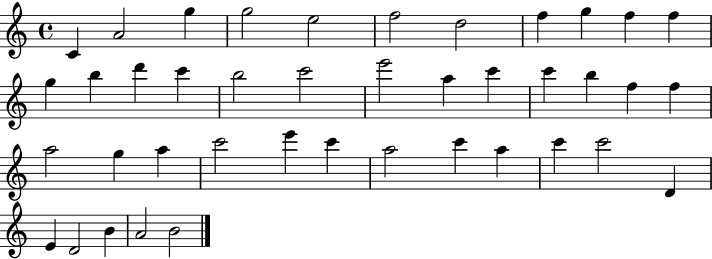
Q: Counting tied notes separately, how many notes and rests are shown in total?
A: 41